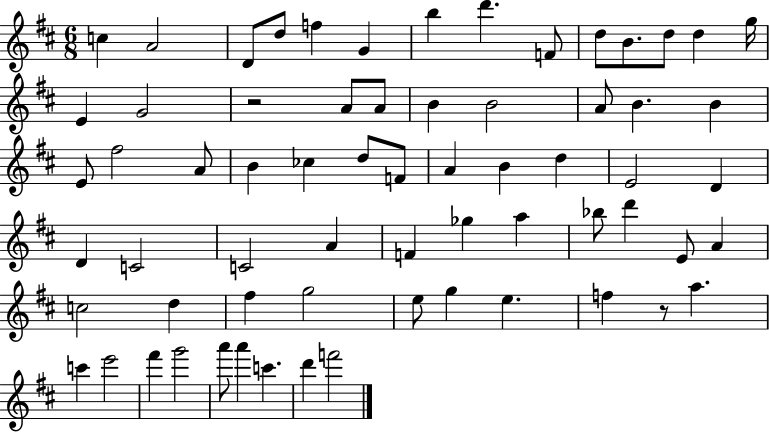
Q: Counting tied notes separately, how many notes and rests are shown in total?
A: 66